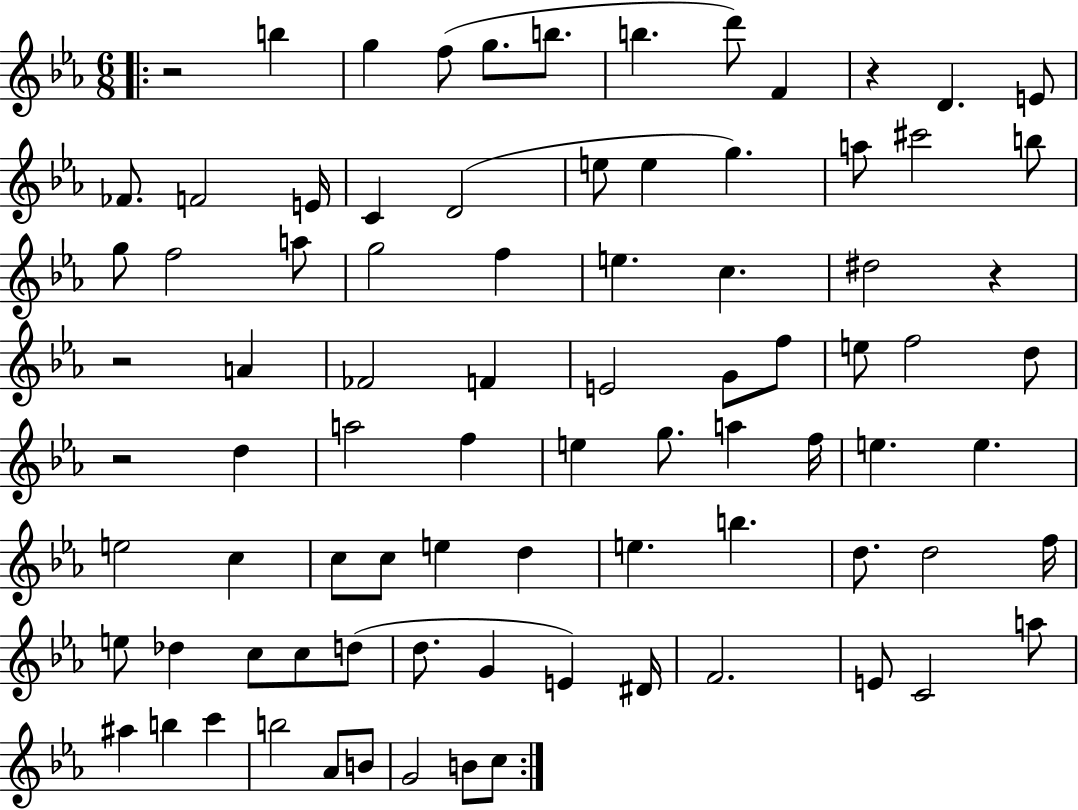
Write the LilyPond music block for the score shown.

{
  \clef treble
  \numericTimeSignature
  \time 6/8
  \key ees \major
  \repeat volta 2 { \bar ".|:" r2 b''4 | g''4 f''8( g''8. b''8. | b''4. d'''8) f'4 | r4 d'4. e'8 | \break fes'8. f'2 e'16 | c'4 d'2( | e''8 e''4 g''4.) | a''8 cis'''2 b''8 | \break g''8 f''2 a''8 | g''2 f''4 | e''4. c''4. | dis''2 r4 | \break r2 a'4 | fes'2 f'4 | e'2 g'8 f''8 | e''8 f''2 d''8 | \break r2 d''4 | a''2 f''4 | e''4 g''8. a''4 f''16 | e''4. e''4. | \break e''2 c''4 | c''8 c''8 e''4 d''4 | e''4. b''4. | d''8. d''2 f''16 | \break e''8 des''4 c''8 c''8 d''8( | d''8. g'4 e'4) dis'16 | f'2. | e'8 c'2 a''8 | \break ais''4 b''4 c'''4 | b''2 aes'8 b'8 | g'2 b'8 c''8 | }
}